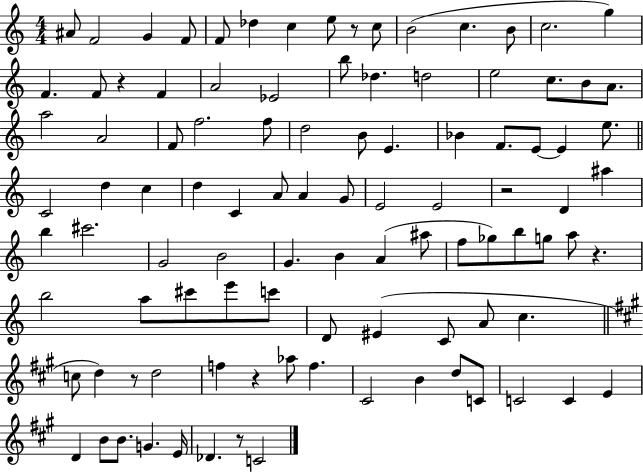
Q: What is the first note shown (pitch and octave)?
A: A#4